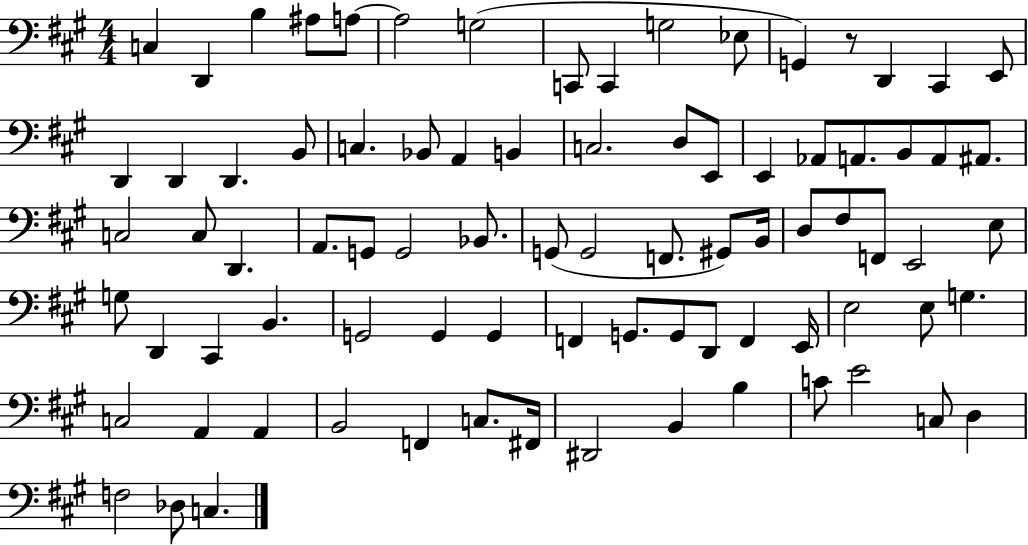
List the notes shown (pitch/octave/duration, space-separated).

C3/q D2/q B3/q A#3/e A3/e A3/h G3/h C2/e C2/q G3/h Eb3/e G2/q R/e D2/q C#2/q E2/e D2/q D2/q D2/q. B2/e C3/q. Bb2/e A2/q B2/q C3/h. D3/e E2/e E2/q Ab2/e A2/e. B2/e A2/e A#2/e. C3/h C3/e D2/q. A2/e. G2/e G2/h Bb2/e. G2/e G2/h F2/e. G#2/e B2/s D3/e F#3/e F2/e E2/h E3/e G3/e D2/q C#2/q B2/q. G2/h G2/q G2/q F2/q G2/e. G2/e D2/e F2/q E2/s E3/h E3/e G3/q. C3/h A2/q A2/q B2/h F2/q C3/e. F#2/s D#2/h B2/q B3/q C4/e E4/h C3/e D3/q F3/h Db3/e C3/q.